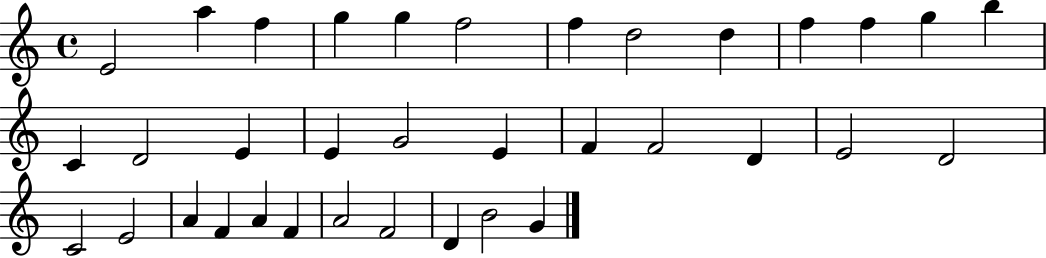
{
  \clef treble
  \time 4/4
  \defaultTimeSignature
  \key c \major
  e'2 a''4 f''4 | g''4 g''4 f''2 | f''4 d''2 d''4 | f''4 f''4 g''4 b''4 | \break c'4 d'2 e'4 | e'4 g'2 e'4 | f'4 f'2 d'4 | e'2 d'2 | \break c'2 e'2 | a'4 f'4 a'4 f'4 | a'2 f'2 | d'4 b'2 g'4 | \break \bar "|."
}